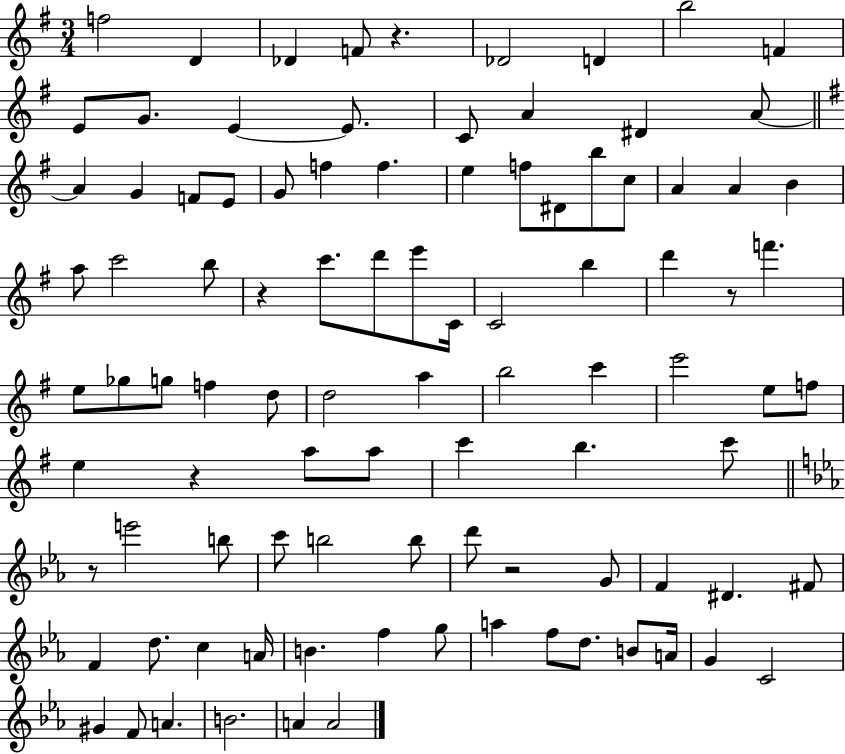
F5/h D4/q Db4/q F4/e R/q. Db4/h D4/q B5/h F4/q E4/e G4/e. E4/q E4/e. C4/e A4/q D#4/q A4/e A4/q G4/q F4/e E4/e G4/e F5/q F5/q. E5/q F5/e D#4/e B5/e C5/e A4/q A4/q B4/q A5/e C6/h B5/e R/q C6/e. D6/e E6/e C4/s C4/h B5/q D6/q R/e F6/q. E5/e Gb5/e G5/e F5/q D5/e D5/h A5/q B5/h C6/q E6/h E5/e F5/e E5/q R/q A5/e A5/e C6/q B5/q. C6/e R/e E6/h B5/e C6/e B5/h B5/e D6/e R/h G4/e F4/q D#4/q. F#4/e F4/q D5/e. C5/q A4/s B4/q. F5/q G5/e A5/q F5/e D5/e. B4/e A4/s G4/q C4/h G#4/q F4/e A4/q. B4/h. A4/q A4/h